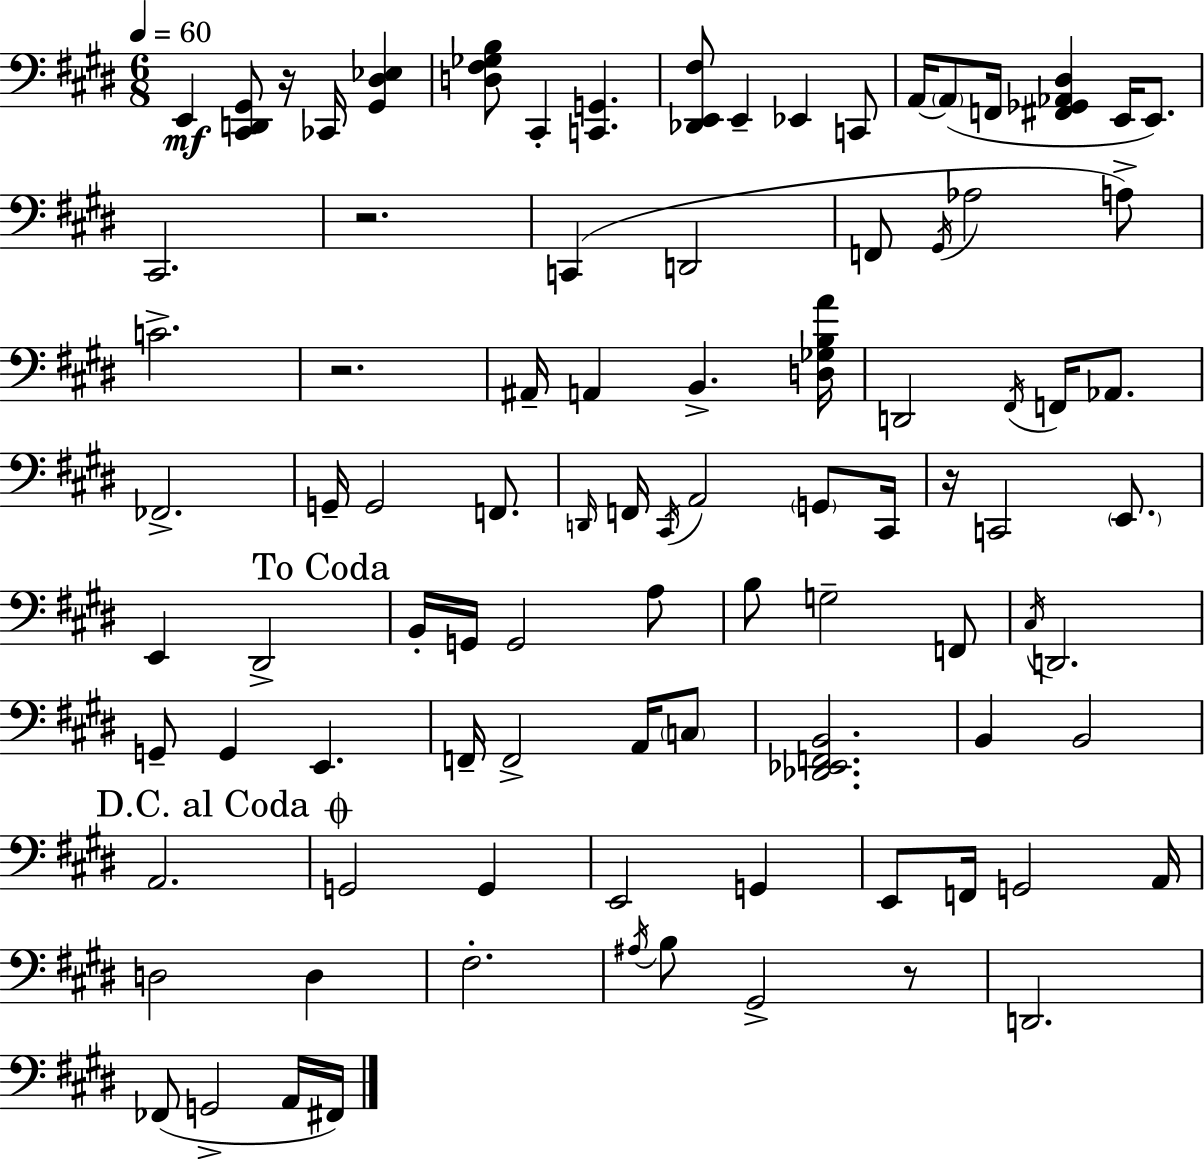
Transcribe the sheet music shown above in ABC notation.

X:1
T:
M:6/8
L:1/8
Q:1/4=60
K:E clef=bass
!mf!E,,2 [C,,=D,,G,,] z/2 _C,,/2 [G,,^D,_E,]2 | [=D,F,_G,B,] .C,,2 [=C,,=G,,]3 | [_D,,E,,F,] !tenuto!E,,2 _E,,2 =C,, | A,,/2- (A,, =F,,/2 [^F,,_G,,_A,,D,]2 E,,/2 E,,3/2) |
C,,6 | z6 | (=C,,2 =D,,4 | =F,, {/G,,/2} _A,4 !accent!=A,) |
!accent!=C6 | z6 | !tenuto!^A,,/2 =A,,2 !accent!B,,3 [=D,_G,B,=A]/2 | =D,,4 {/F,,/2} =F,,/2 _A,,3/2 |
!accent!_F,,6 | !tenuto!=G,,/2 =G,,4 =F,,3/2 | {=D,,/2} =F,,/2 {/C,,/2} A,,4 =G,, C,,/2 | z/2 =C,,4 E,,3/2 |
E,,2 !accent!D,,4 "^To Coda"| .B,,/2 =G,,/2 =G,,4 A, | B, !tenuto!=G,4 =F,, | {/C,/2} =D,,6 |
!tenuto!=G,, =G,,2 E,,3 | !tenuto!=F,,/2 !accent!=F,,4 A,,/2 =C, | [_D,,_E,,=F,,B,,]6 | B,,2 B,,4 |
A,,6 "^D.C. al Coda"| !coda!=G,,4 =G,,2 | E,,4 =G,,2 | E,, =F,,/2 =G,,4 A,,/2 |
=D,4 =D,2 | .F,6 | {/^A,/2} B, !accent!G,,4 z | =D,,6 |
(_F,, !accent!=G,,4 A,,/2 ^F,,/2) |]